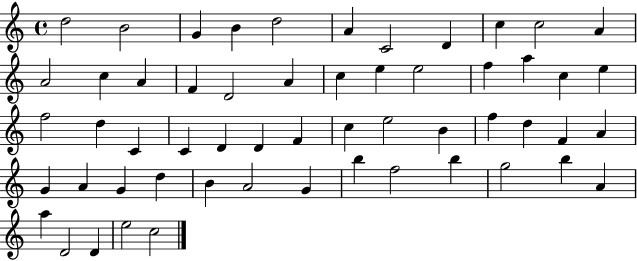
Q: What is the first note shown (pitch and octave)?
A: D5